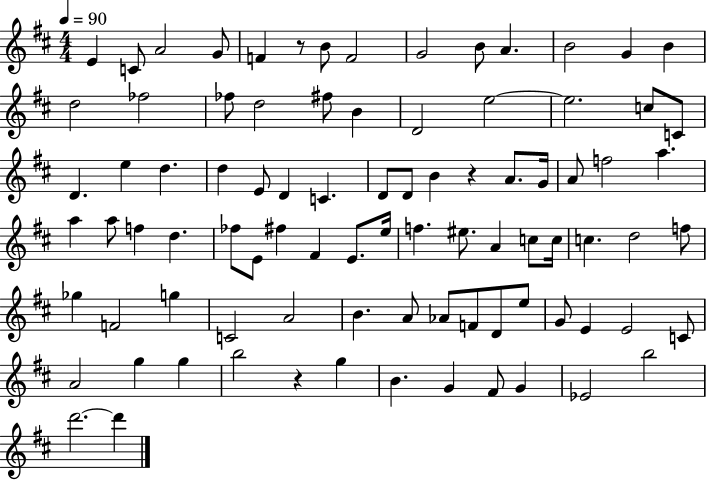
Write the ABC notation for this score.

X:1
T:
M:4/4
L:1/8
Q:1/4=90
K:D
E2 =C A4 G | =F2 z B =F4 | G4 B A3 | B4 G2 B2 |
d4 _f4 | _f d4 ^f B2 | D4 e4- | e6 =c =C |
D3 e2 d3 | d2 E D2 =C3 | D D B2 z2 A3/2 G/2 | A =f4 a3 |
a2 a =f2 d3 | _f E ^f2 ^F2 E3/2 e/2 | =f3 ^e3/2 A2 =c =c/2 | =c3 d4 =f |
_g2 =F4 =g2 | =C4 A4 | B3 A _A =F D e | G E2 E4 =C |
A4 g2 g2 | b4 z2 g2 | B3 G2 F G2 | _E4 b4 |
d'6- d'2 |]